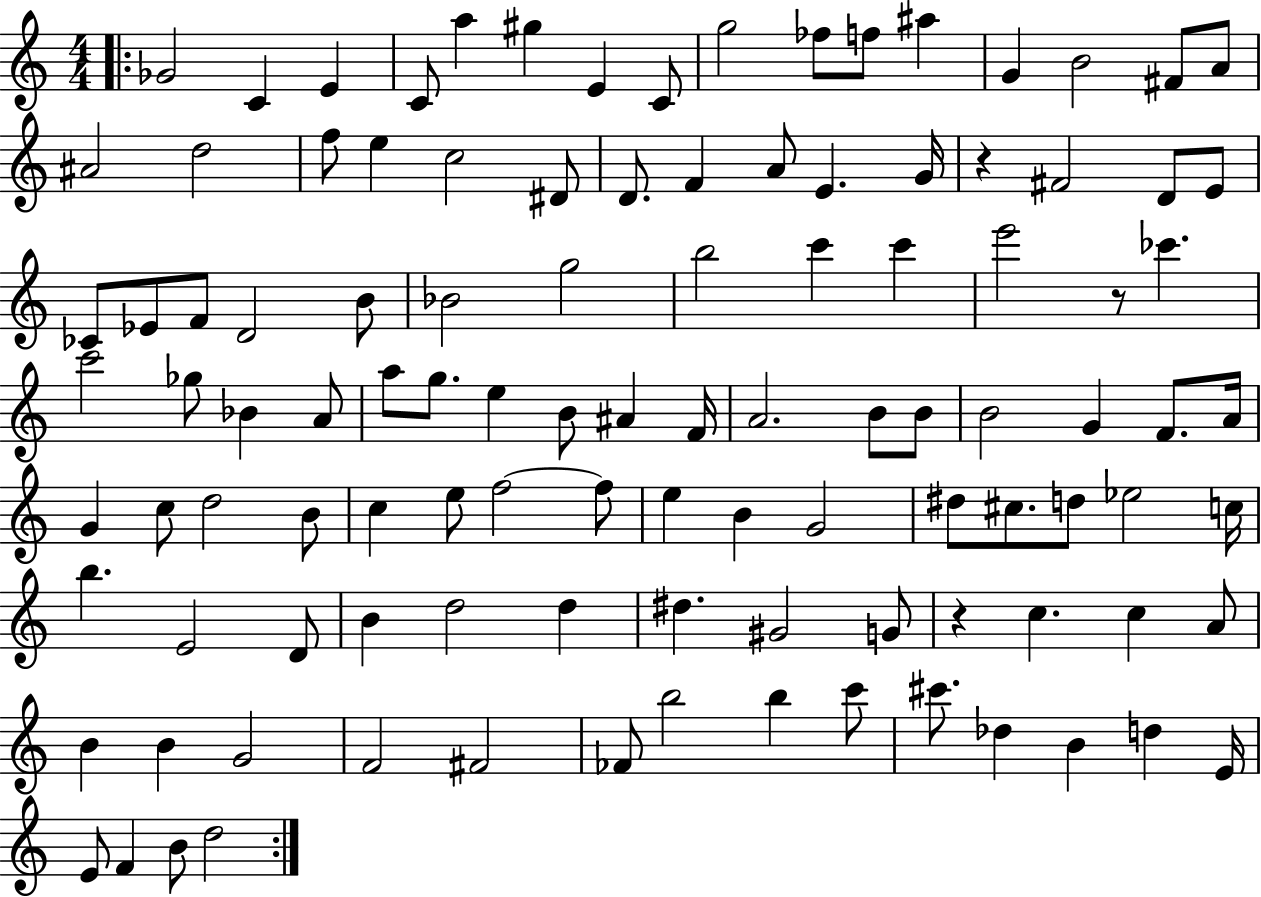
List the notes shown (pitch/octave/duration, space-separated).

Gb4/h C4/q E4/q C4/e A5/q G#5/q E4/q C4/e G5/h Fb5/e F5/e A#5/q G4/q B4/h F#4/e A4/e A#4/h D5/h F5/e E5/q C5/h D#4/e D4/e. F4/q A4/e E4/q. G4/s R/q F#4/h D4/e E4/e Cb4/e Eb4/e F4/e D4/h B4/e Bb4/h G5/h B5/h C6/q C6/q E6/h R/e Cb6/q. C6/h Gb5/e Bb4/q A4/e A5/e G5/e. E5/q B4/e A#4/q F4/s A4/h. B4/e B4/e B4/h G4/q F4/e. A4/s G4/q C5/e D5/h B4/e C5/q E5/e F5/h F5/e E5/q B4/q G4/h D#5/e C#5/e. D5/e Eb5/h C5/s B5/q. E4/h D4/e B4/q D5/h D5/q D#5/q. G#4/h G4/e R/q C5/q. C5/q A4/e B4/q B4/q G4/h F4/h F#4/h Fb4/e B5/h B5/q C6/e C#6/e. Db5/q B4/q D5/q E4/s E4/e F4/q B4/e D5/h